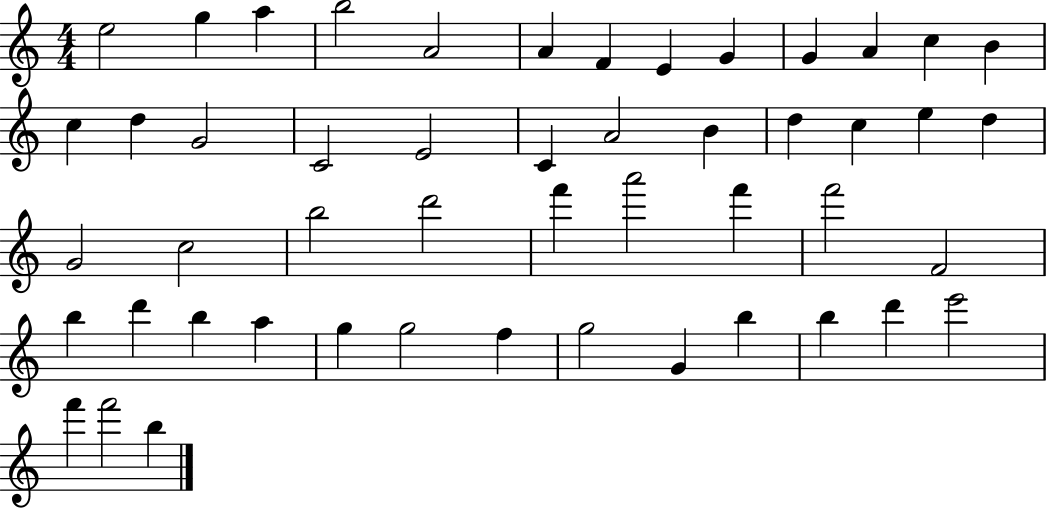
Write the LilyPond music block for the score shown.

{
  \clef treble
  \numericTimeSignature
  \time 4/4
  \key c \major
  e''2 g''4 a''4 | b''2 a'2 | a'4 f'4 e'4 g'4 | g'4 a'4 c''4 b'4 | \break c''4 d''4 g'2 | c'2 e'2 | c'4 a'2 b'4 | d''4 c''4 e''4 d''4 | \break g'2 c''2 | b''2 d'''2 | f'''4 a'''2 f'''4 | f'''2 f'2 | \break b''4 d'''4 b''4 a''4 | g''4 g''2 f''4 | g''2 g'4 b''4 | b''4 d'''4 e'''2 | \break f'''4 f'''2 b''4 | \bar "|."
}